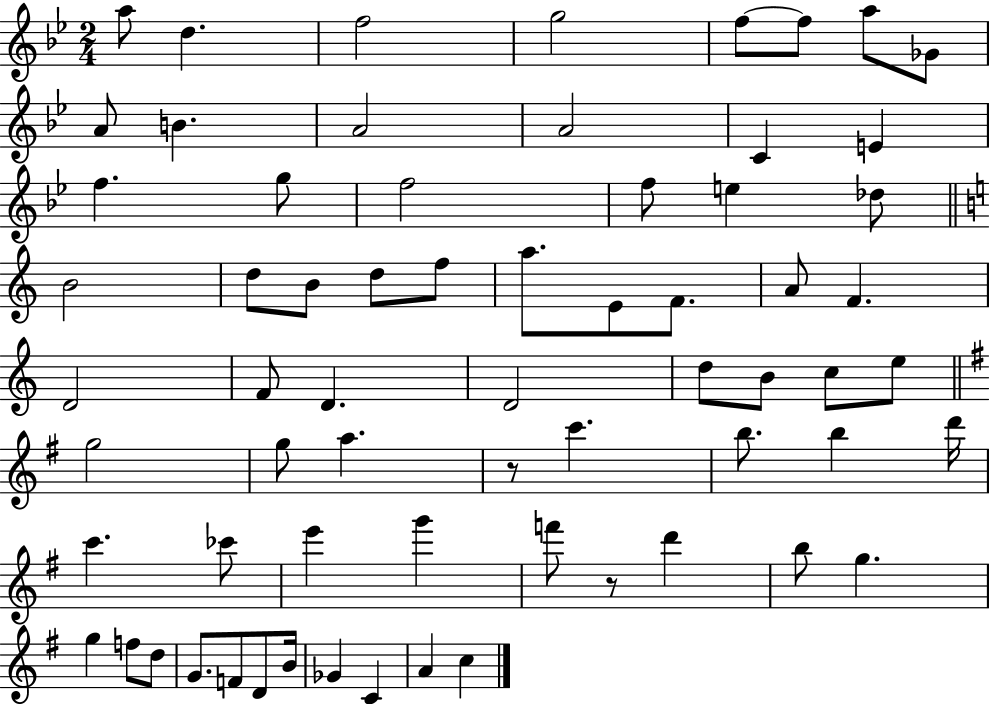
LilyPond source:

{
  \clef treble
  \numericTimeSignature
  \time 2/4
  \key bes \major
  a''8 d''4. | f''2 | g''2 | f''8~ f''8 a''8 ges'8 | \break a'8 b'4. | a'2 | a'2 | c'4 e'4 | \break f''4. g''8 | f''2 | f''8 e''4 des''8 | \bar "||" \break \key c \major b'2 | d''8 b'8 d''8 f''8 | a''8. e'8 f'8. | a'8 f'4. | \break d'2 | f'8 d'4. | d'2 | d''8 b'8 c''8 e''8 | \break \bar "||" \break \key g \major g''2 | g''8 a''4. | r8 c'''4. | b''8. b''4 d'''16 | \break c'''4. ces'''8 | e'''4 g'''4 | f'''8 r8 d'''4 | b''8 g''4. | \break g''4 f''8 d''8 | g'8. f'8 d'8 b'16 | ges'4 c'4 | a'4 c''4 | \break \bar "|."
}